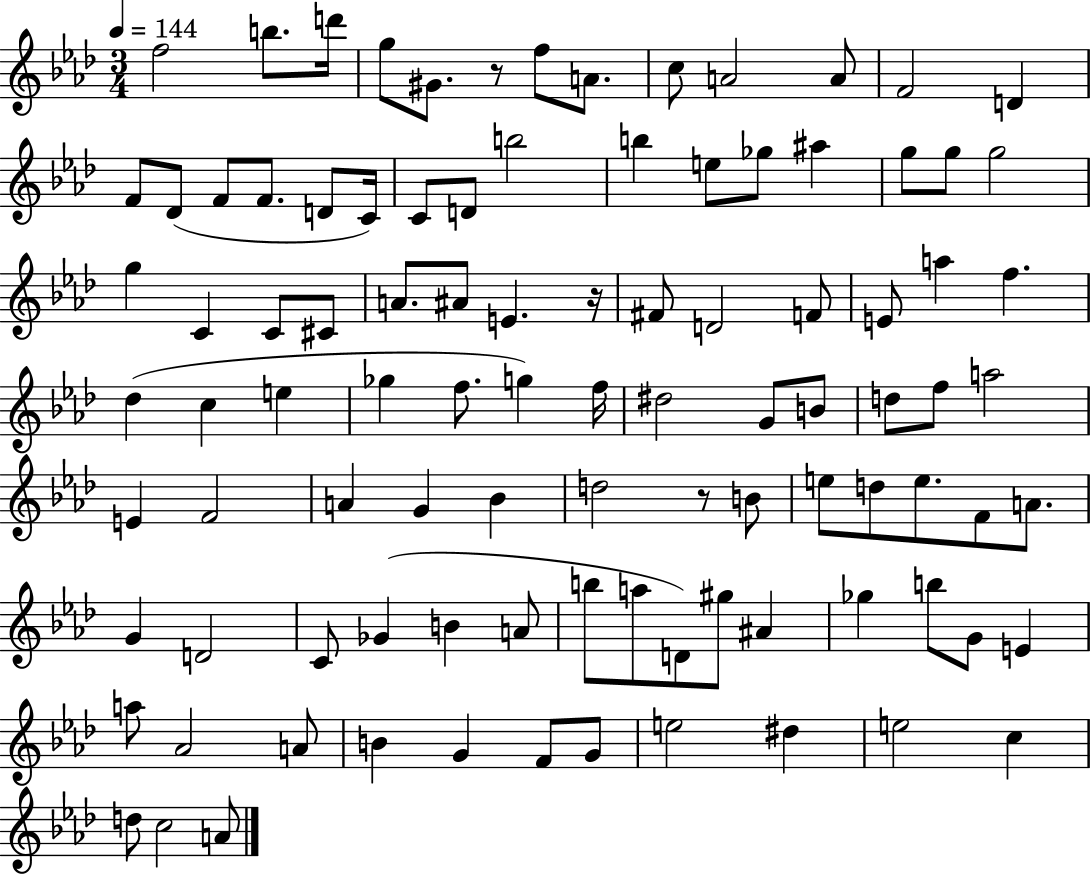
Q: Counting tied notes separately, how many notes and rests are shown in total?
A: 98